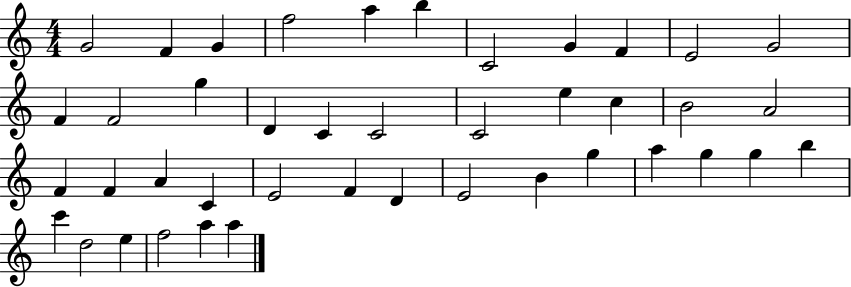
{
  \clef treble
  \numericTimeSignature
  \time 4/4
  \key c \major
  g'2 f'4 g'4 | f''2 a''4 b''4 | c'2 g'4 f'4 | e'2 g'2 | \break f'4 f'2 g''4 | d'4 c'4 c'2 | c'2 e''4 c''4 | b'2 a'2 | \break f'4 f'4 a'4 c'4 | e'2 f'4 d'4 | e'2 b'4 g''4 | a''4 g''4 g''4 b''4 | \break c'''4 d''2 e''4 | f''2 a''4 a''4 | \bar "|."
}